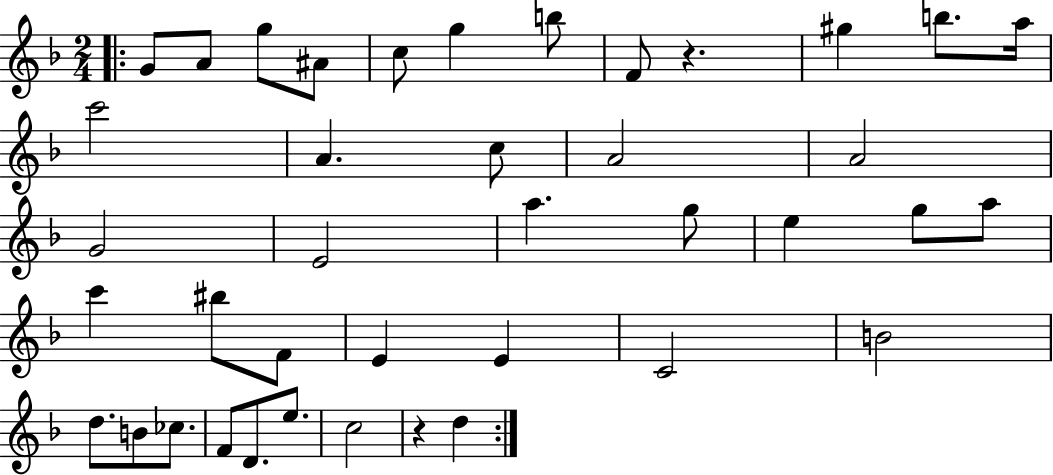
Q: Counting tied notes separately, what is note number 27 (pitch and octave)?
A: E4